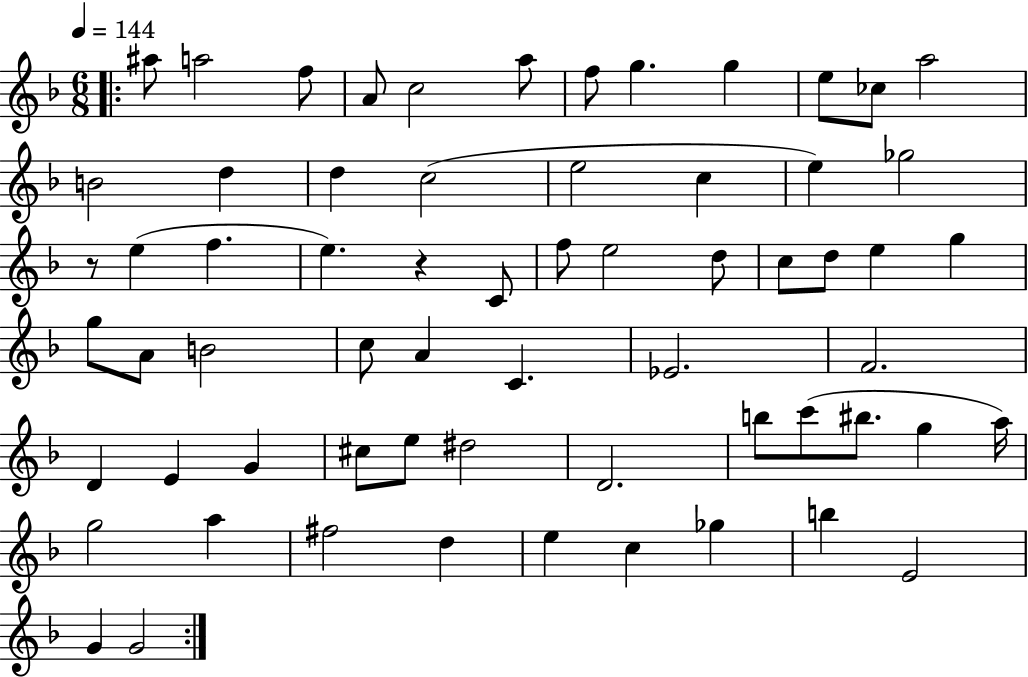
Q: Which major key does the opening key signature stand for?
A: F major